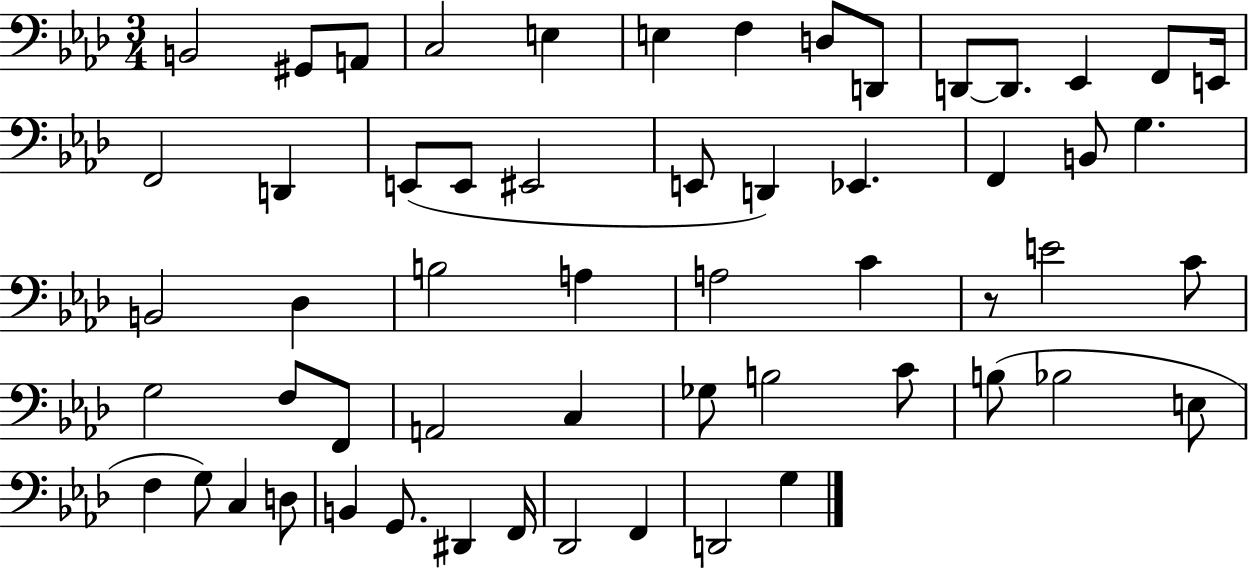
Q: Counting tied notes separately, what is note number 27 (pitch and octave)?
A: Db3